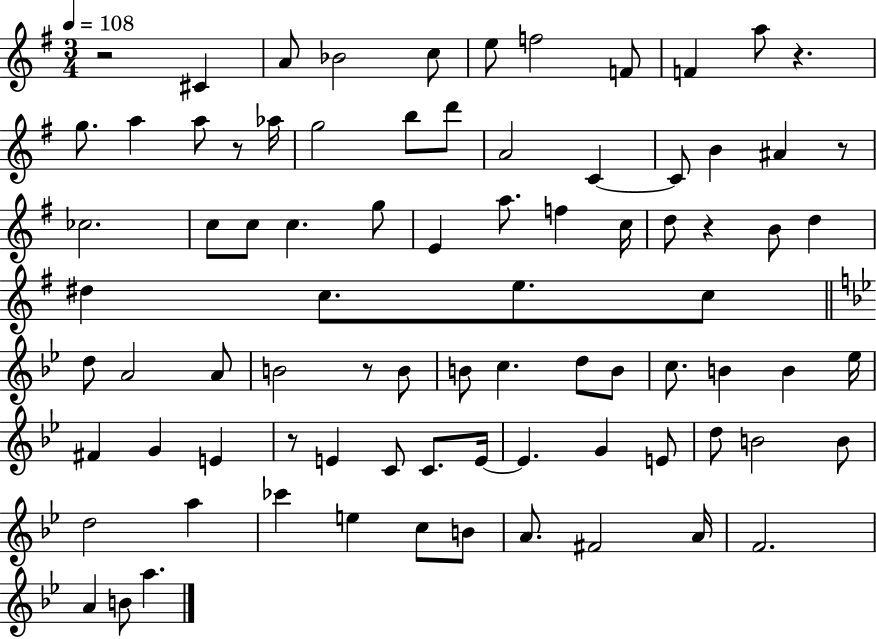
R/h C#4/q A4/e Bb4/h C5/e E5/e F5/h F4/e F4/q A5/e R/q. G5/e. A5/q A5/e R/e Ab5/s G5/h B5/e D6/e A4/h C4/q C4/e B4/q A#4/q R/e Cb5/h. C5/e C5/e C5/q. G5/e E4/q A5/e. F5/q C5/s D5/e R/q B4/e D5/q D#5/q C5/e. E5/e. C5/e D5/e A4/h A4/e B4/h R/e B4/e B4/e C5/q. D5/e B4/e C5/e. B4/q B4/q Eb5/s F#4/q G4/q E4/q R/e E4/q C4/e C4/e. E4/s E4/q. G4/q E4/e D5/e B4/h B4/e D5/h A5/q Cb6/q E5/q C5/e B4/e A4/e. F#4/h A4/s F4/h. A4/q B4/e A5/q.